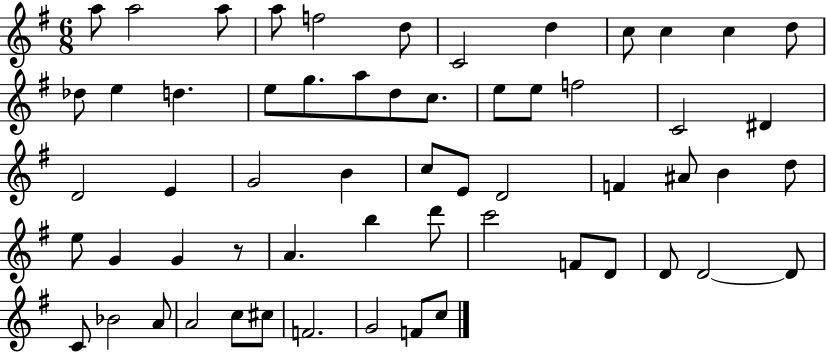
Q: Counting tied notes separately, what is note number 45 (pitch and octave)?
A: D4